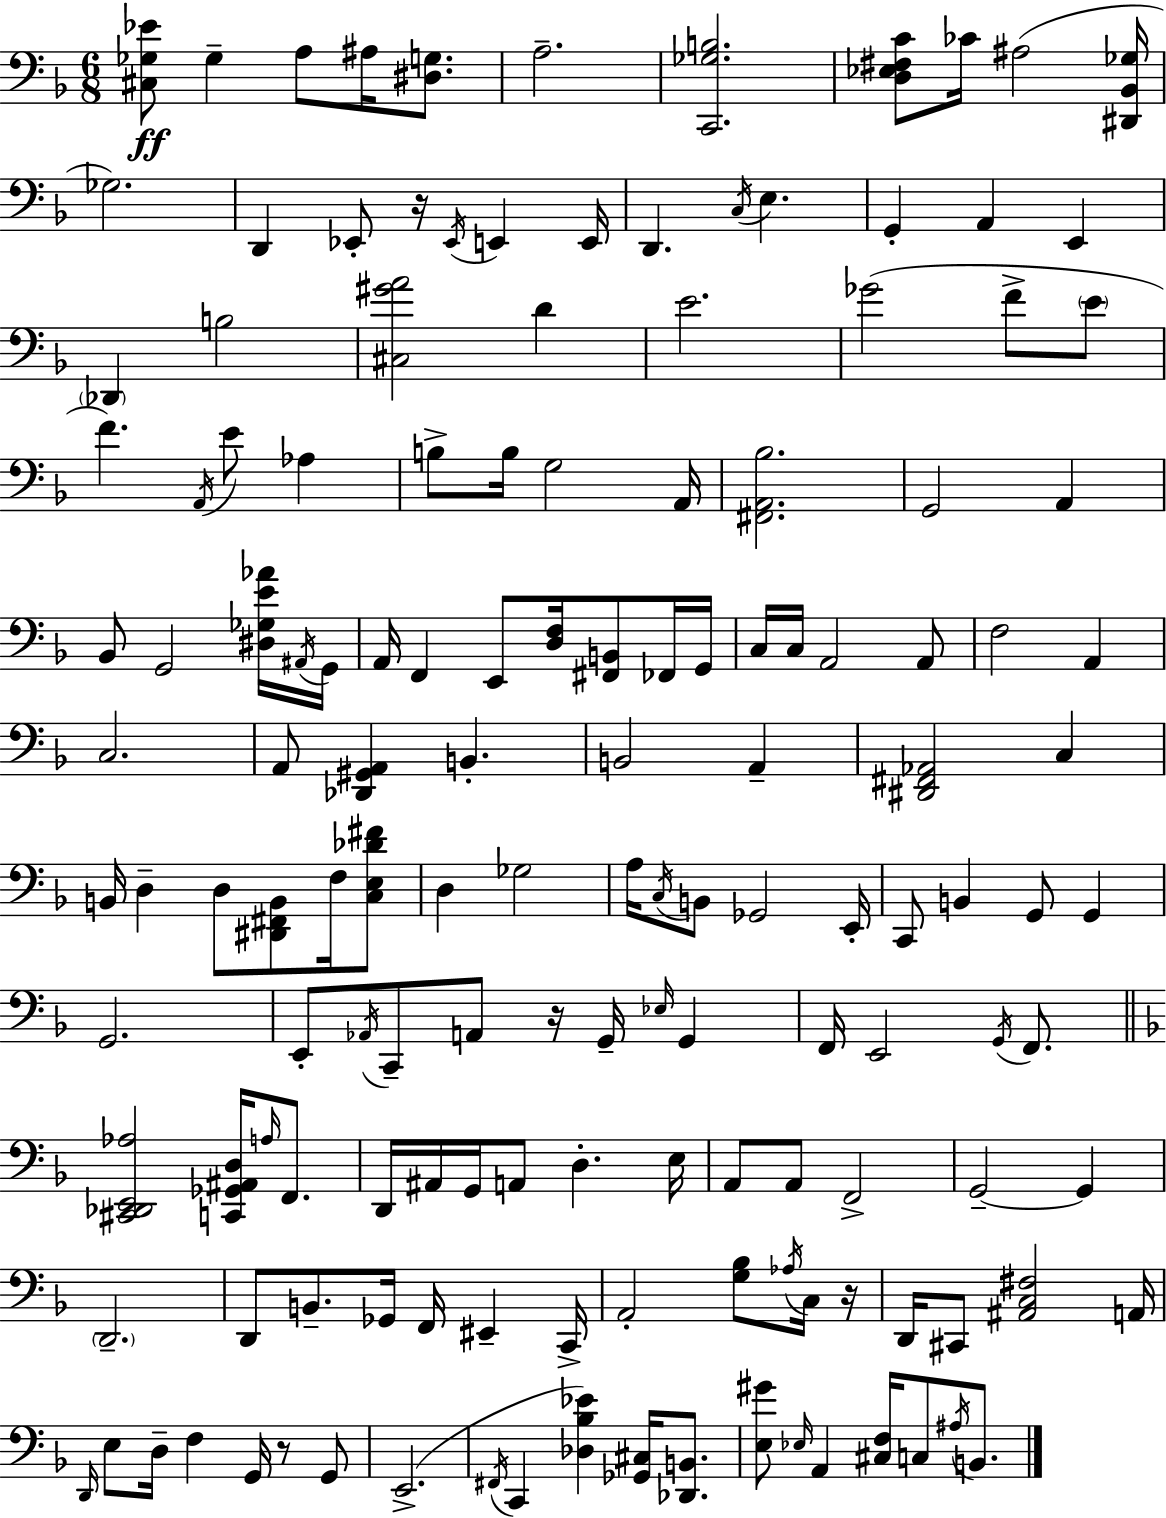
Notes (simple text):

[C#3,Gb3,Eb4]/e Gb3/q A3/e A#3/s [D#3,G3]/e. A3/h. [C2,Gb3,B3]/h. [D3,Eb3,F#3,C4]/e Cb4/s A#3/h [D#2,Bb2,Gb3]/s Gb3/h. D2/q Eb2/e R/s {Eb2/s} E2/q E2/s D2/q. {C3/s} E3/q. G2/q A2/q E2/q Db2/q B3/h [C#3,G#4,A4]/h D4/q E4/h. Gb4/h F4/e E4/e F4/q. {A2/s} E4/e Ab3/q B3/e B3/s G3/h A2/s [F#2,A2,Bb3]/h. G2/h A2/q Bb2/e G2/h [D#3,Gb3,E4,Ab4]/s {A#2/s} G2/s A2/s F2/q E2/e [D3,F3]/s [F#2,B2]/e Fb2/s G2/s C3/s C3/s A2/h A2/e F3/h A2/q C3/h. A2/e [Db2,G#2,A2]/q B2/q. B2/h A2/q [D#2,F#2,Ab2]/h C3/q B2/s D3/q D3/e [D#2,F#2,B2]/e F3/s [C3,E3,Db4,F#4]/e D3/q Gb3/h A3/s {C3/s} B2/e Gb2/h E2/s C2/e B2/q G2/e G2/q G2/h. E2/e {Ab2/s} C2/e A2/e R/s G2/s {Eb3/s} G2/q F2/s E2/h {G2/s} F2/e. [C#2,Db2,E2,Ab3]/h [C2,Gb2,A#2,D3]/s {A3/s} F2/e. D2/s A#2/s G2/s A2/e D3/q. E3/s A2/e A2/e F2/h G2/h G2/q D2/h. D2/e B2/e. Gb2/s F2/s E#2/q C2/s A2/h [G3,Bb3]/e {Ab3/s} C3/s R/s D2/s C#2/e [A#2,C3,F#3]/h A2/s {D2/s} E3/e D3/s F3/q G2/s R/e G2/e E2/h. {F#2/s} C2/q [Db3,Bb3,Eb4]/q [Gb2,C#3]/s [Db2,B2]/e. [E3,G#4]/e {Eb3/s} A2/q [C#3,F3]/s C3/e {A#3/s} B2/e.